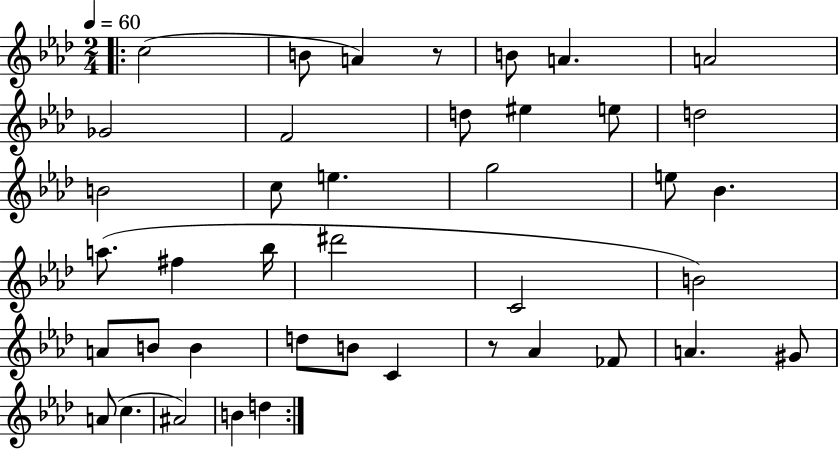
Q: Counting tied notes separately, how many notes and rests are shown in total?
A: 41